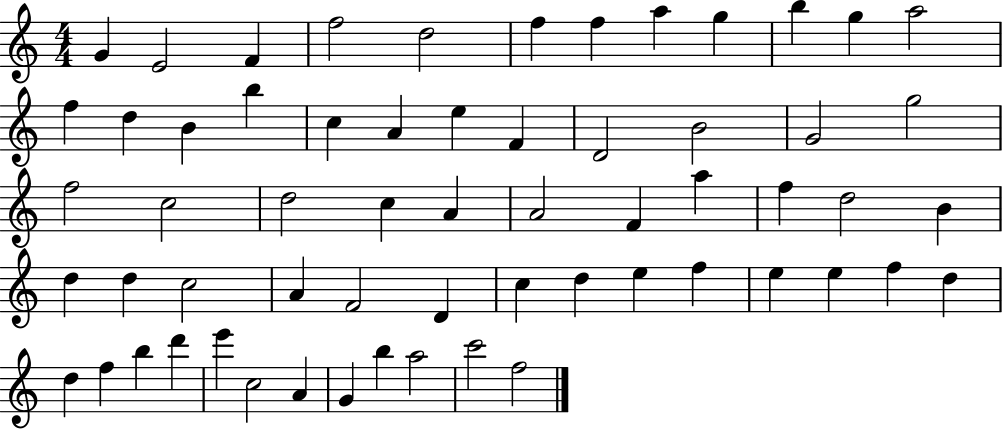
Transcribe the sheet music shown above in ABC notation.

X:1
T:
M:4/4
L:1/8
K:C
G2 E4 F2 | f4 d4 | f2 f2 a2 g2 | b2 g2 a4 |
f2 d2 B2 b2 | c2 A2 e2 F2 | D4 B4 | G4 g4 |
f4 c4 | d4 c2 A2 | A4 F2 a2 | f2 d4 B2 |
d2 d2 c4 | A2 F4 D2 | c2 d2 e2 f2 | e2 e2 f2 d2 |
d2 f2 b2 d'2 | e'2 c4 A2 | G2 b2 a4 | c'4 f4 |]